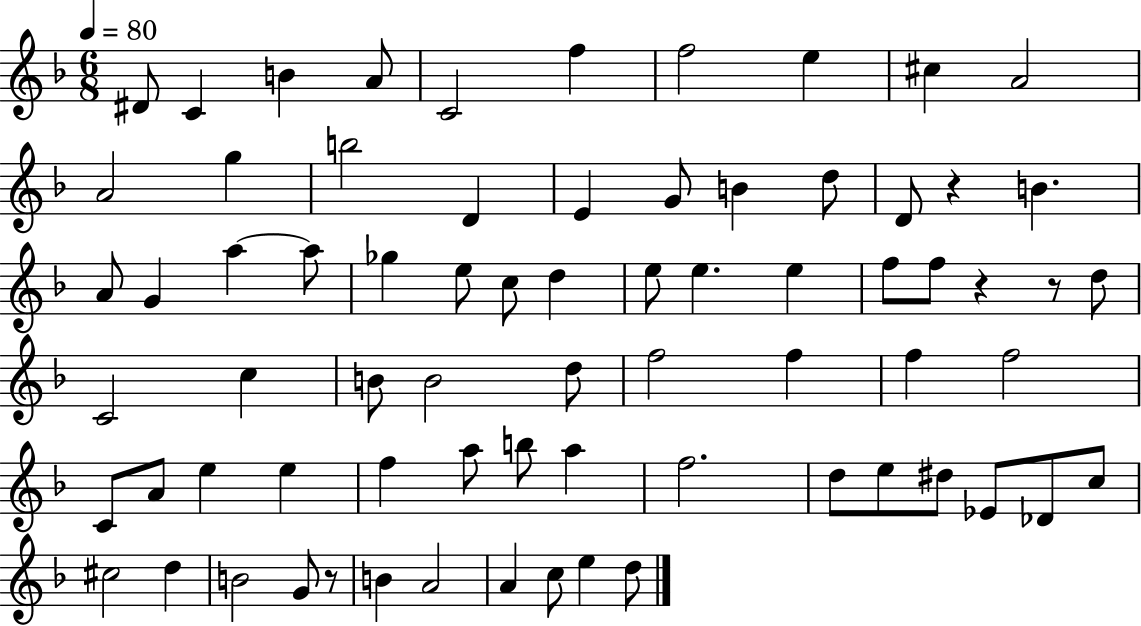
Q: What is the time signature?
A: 6/8